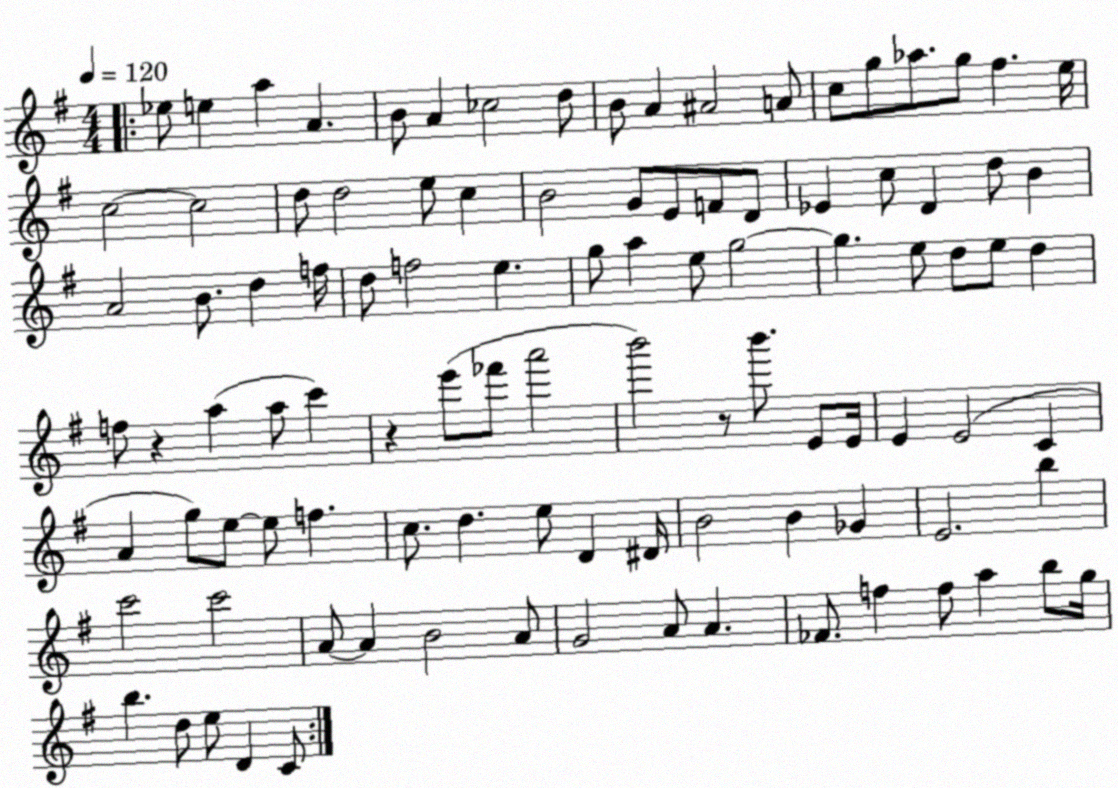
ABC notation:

X:1
T:
M:4/4
L:1/8
Q:1/4=120
K:G
|: _e =e2 a2 A3 | B A2 _c4 d | B A2 ^A4 =A | c g _a3/2 g f3 e/2 |
c4- c4 | d d4 e c2 | B4 G E =F D | _E2 c D2 d B2 |
A4 B3/2 d2 =f/2 | d =f4 e3 | g a2 e g4- | g3 e d e d2 |
=f z2 (a2 a c'2) | z2 (e' _f' a'4 | b'4) z b'3/2 E E/2 | E2 (E4 C2 |
A2 g) e- e =f3 | c3/2 d3 e D2 ^D/2 | B4 B2 _G2 | E6 b2 |
c'4 c'4 | A- A2 B4 A | G4 A A3 | _F3/2 =f2 =f a2 b g/2 |
b3 d e D2 C :|